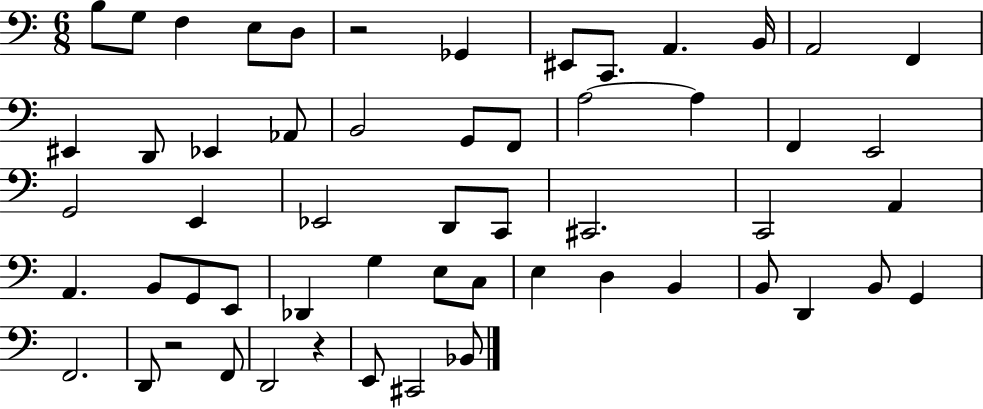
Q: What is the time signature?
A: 6/8